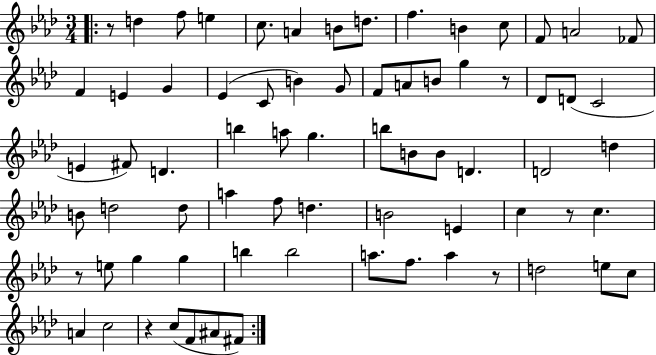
R/e D5/q F5/e E5/q C5/e. A4/q B4/e D5/e. F5/q. B4/q C5/e F4/e A4/h Fb4/e F4/q E4/q G4/q Eb4/q C4/e B4/q G4/e F4/e A4/e B4/e G5/q R/e Db4/e D4/e C4/h E4/q F#4/e D4/q. B5/q A5/e G5/q. B5/e B4/e B4/e D4/q. D4/h D5/q B4/e D5/h D5/e A5/q F5/e D5/q. B4/h E4/q C5/q R/e C5/q. R/e E5/e G5/q G5/q B5/q B5/h A5/e. F5/e. A5/q R/e D5/h E5/e C5/e A4/q C5/h R/q C5/e F4/e A#4/e F#4/e